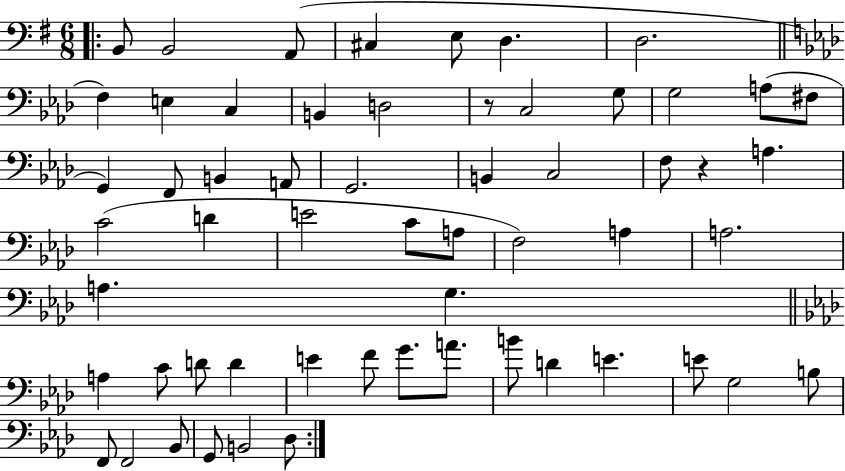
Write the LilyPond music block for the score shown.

{
  \clef bass
  \numericTimeSignature
  \time 6/8
  \key g \major
  \repeat volta 2 { \bar ".|:" b,8 b,2 a,8( | cis4 e8 d4. | d2. | \bar "||" \break \key aes \major f4) e4 c4 | b,4 d2 | r8 c2 g8 | g2 a8( fis8 | \break g,4) f,8 b,4 a,8 | g,2. | b,4 c2 | f8 r4 a4. | \break c'2( d'4 | e'2 c'8 a8 | f2) a4 | a2. | \break a4. g4. | \bar "||" \break \key aes \major a4 c'8 d'8 d'4 | e'4 f'8 g'8. a'8. | b'8 d'4 e'4. | e'8 g2 b8 | \break f,8 f,2 bes,8 | g,8 b,2 des8 | }
}